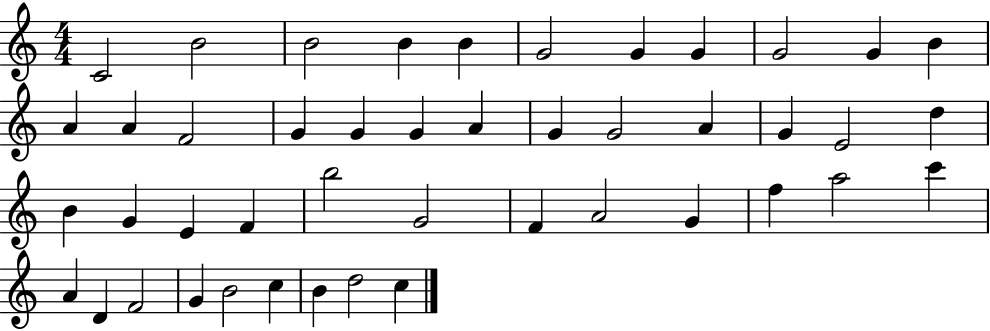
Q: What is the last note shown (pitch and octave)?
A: C5